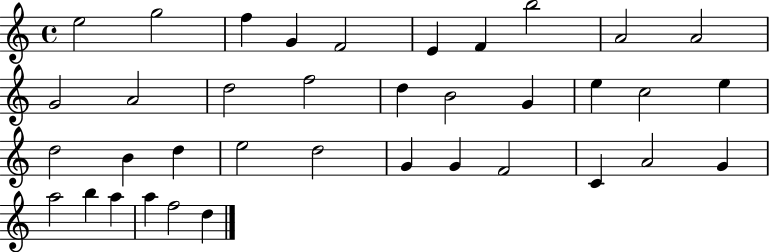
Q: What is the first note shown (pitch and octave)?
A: E5